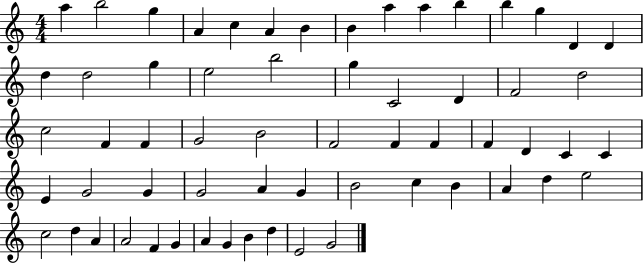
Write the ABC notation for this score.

X:1
T:
M:4/4
L:1/8
K:C
a2 b4 g2 | A2 c2 A2 B2 | B2 a2 a2 b2 | b2 g2 D2 D2 |
d2 d4 g2 | e4 b4 | g2 C4 D2 | F4 d4 |
c4 F2 F2 | G4 B4 | F4 F2 F2 | F2 D2 C2 C2 |
E2 G4 G2 | G4 A2 G2 | B4 c2 B2 | A2 d2 e4 |
c4 d2 A2 | A4 F2 G2 | A2 G2 B2 d2 | E4 G4 |]